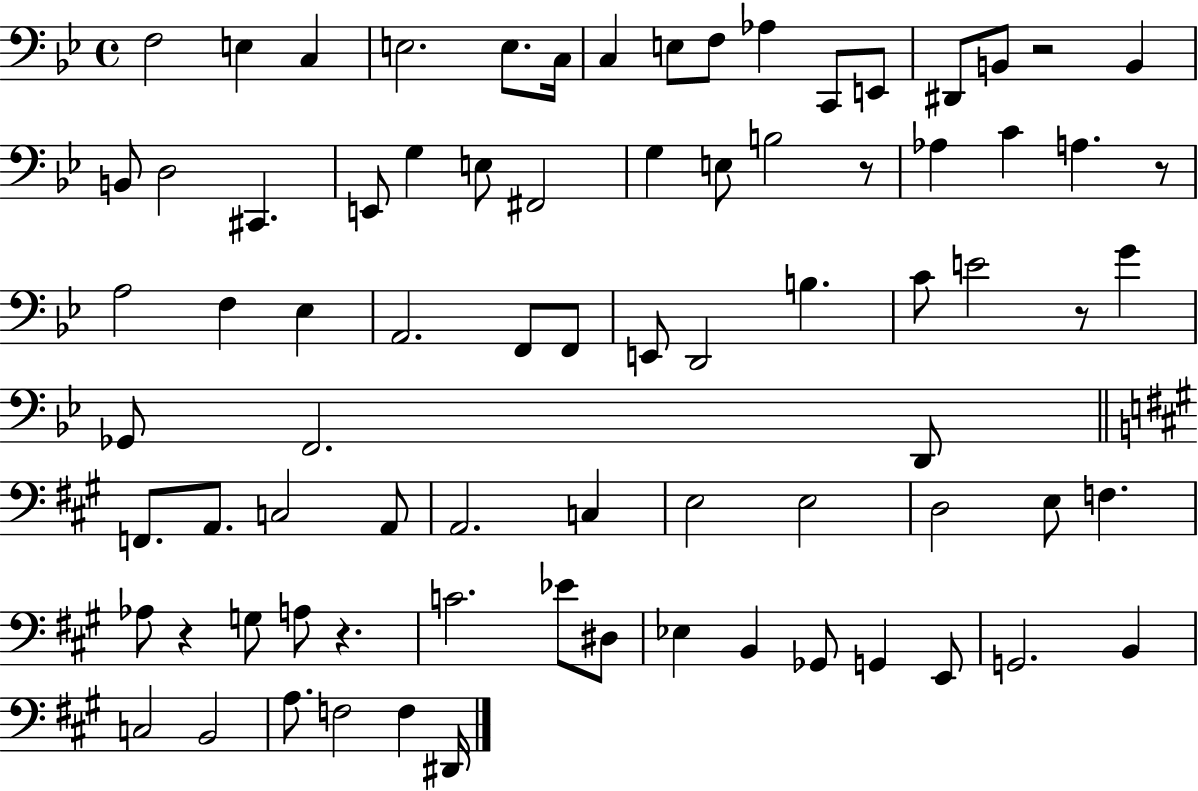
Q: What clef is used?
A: bass